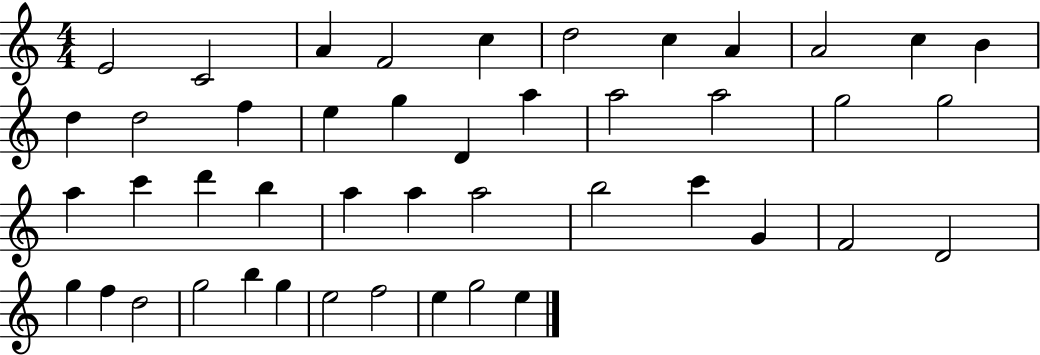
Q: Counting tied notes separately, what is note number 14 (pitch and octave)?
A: F5